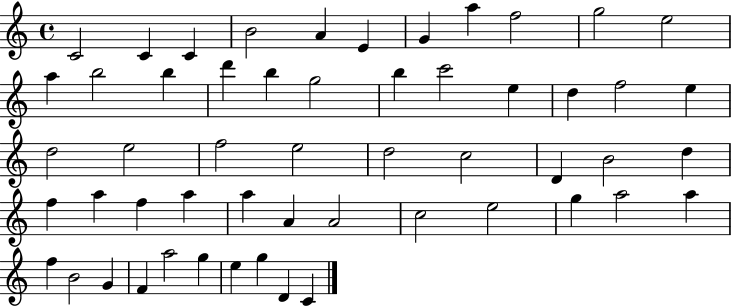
C4/h C4/q C4/q B4/h A4/q E4/q G4/q A5/q F5/h G5/h E5/h A5/q B5/h B5/q D6/q B5/q G5/h B5/q C6/h E5/q D5/q F5/h E5/q D5/h E5/h F5/h E5/h D5/h C5/h D4/q B4/h D5/q F5/q A5/q F5/q A5/q A5/q A4/q A4/h C5/h E5/h G5/q A5/h A5/q F5/q B4/h G4/q F4/q A5/h G5/q E5/q G5/q D4/q C4/q